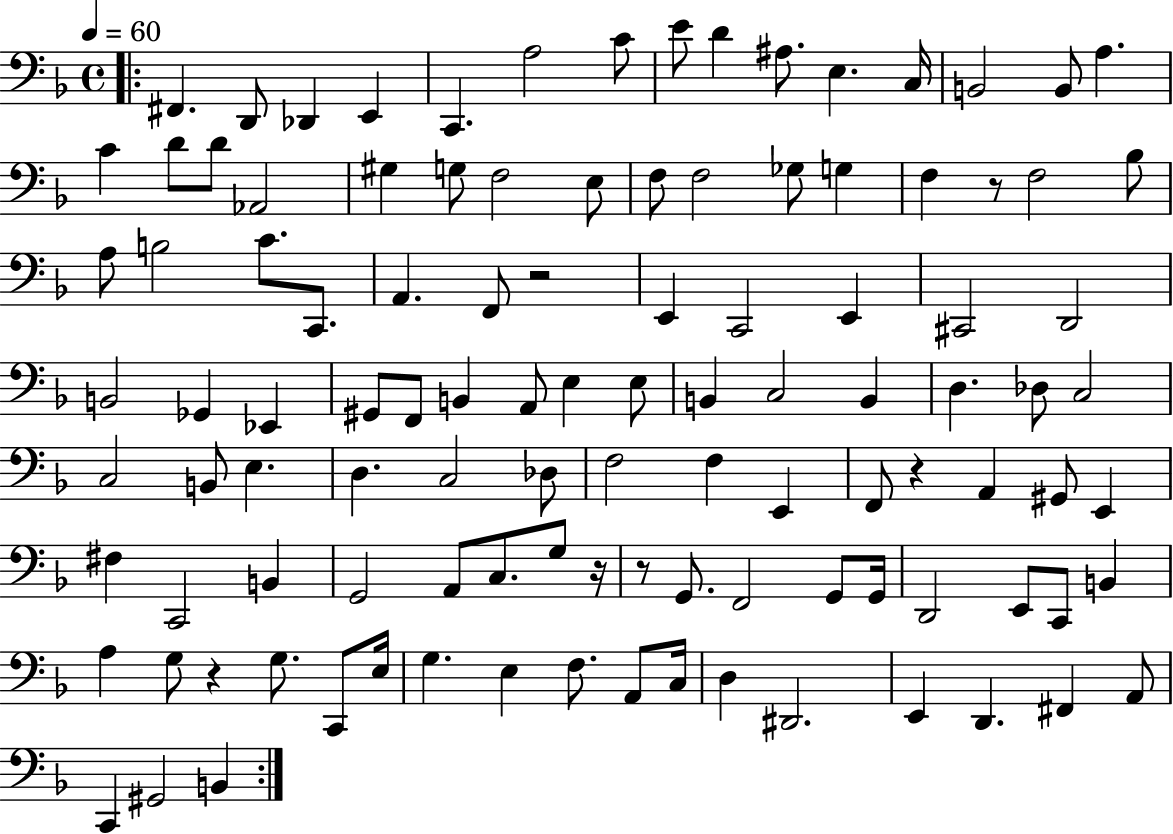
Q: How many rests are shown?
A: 6